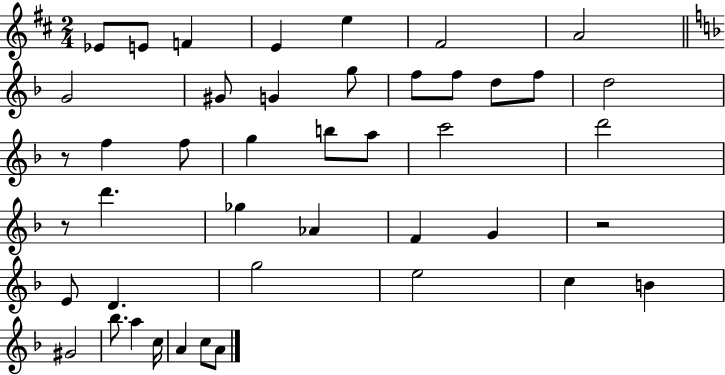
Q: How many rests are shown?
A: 3